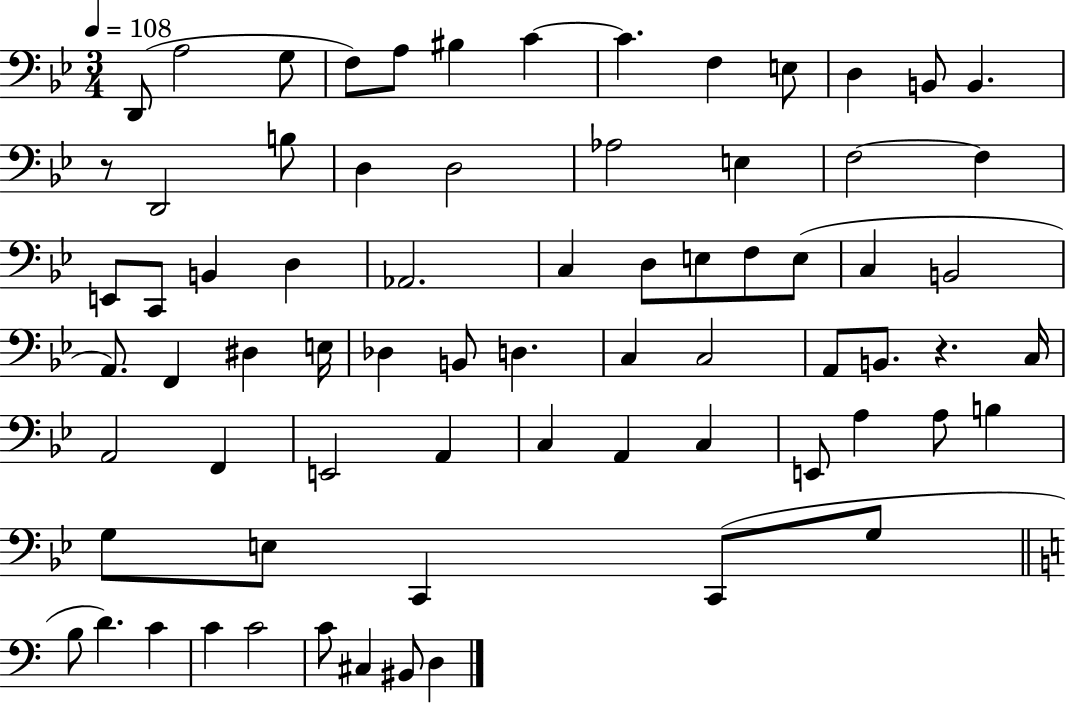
X:1
T:
M:3/4
L:1/8
Q:1/4=108
K:Bb clef=bass
(D,, A,4 G, | F,) A, ^B,2 C2- | C3 F,2 =E, | D,2 =B,, =B,,3 |
z D,,4 =B, | D,2 D,4 | _A,4 =E,2 | F,4- F,2 |
=E,, C,, =B,,2 D,2 | _A,,6 | C,2 D, =E, F, (=E, | C,2 =B,,4 |
A,,3/2) F,,2 ^D,2 =E,/2 | _D,2 =B,, =D,3 | C,2 C,4 | A,, =B,,3/2 z3 C,/2 |
A,,4 F,,2 | =E,,4 A,,2 | C,2 A,,2 C,2 | =E,, A,2 A, =B,2 |
G, =E, C,,2 (C,, G, ||
K:C clef=bass
B, D3) C2 | C2 C4 | C ^C,2 ^B,, D,2 |]